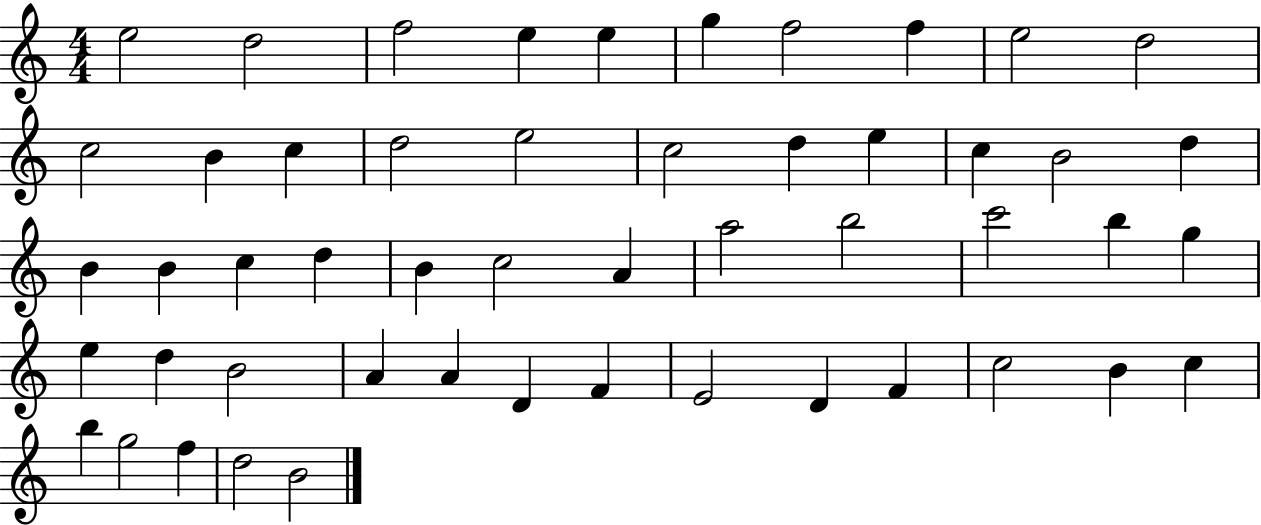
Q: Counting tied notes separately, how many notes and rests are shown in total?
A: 51